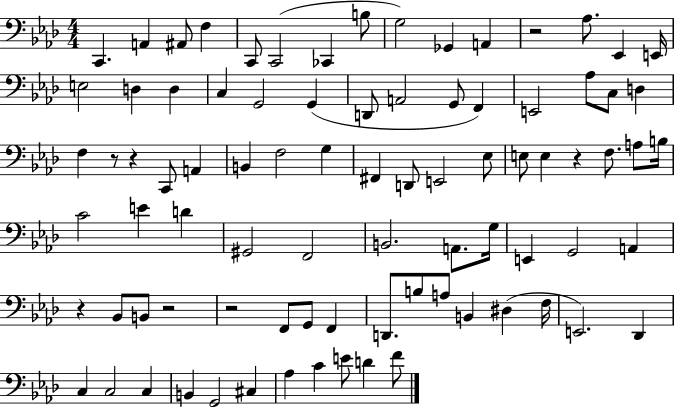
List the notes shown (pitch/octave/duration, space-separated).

C2/q. A2/q A#2/e F3/q C2/e C2/h Cb2/q B3/e G3/h Gb2/q A2/q R/h Ab3/e. Eb2/q E2/s E3/h D3/q D3/q C3/q G2/h G2/q D2/e A2/h G2/e F2/q E2/h Ab3/e C3/e D3/q F3/q R/e R/q C2/e A2/q B2/q F3/h G3/q F#2/q D2/e E2/h Eb3/e E3/e E3/q R/q F3/e. A3/e B3/s C4/h E4/q D4/q G#2/h F2/h B2/h. A2/e. G3/s E2/q G2/h A2/q R/q Bb2/e B2/e R/h R/h F2/e G2/e F2/q D2/e. B3/e A3/e B2/q D#3/q F3/s E2/h. Db2/q C3/q C3/h C3/q B2/q G2/h C#3/q Ab3/q C4/q E4/e D4/q F4/e